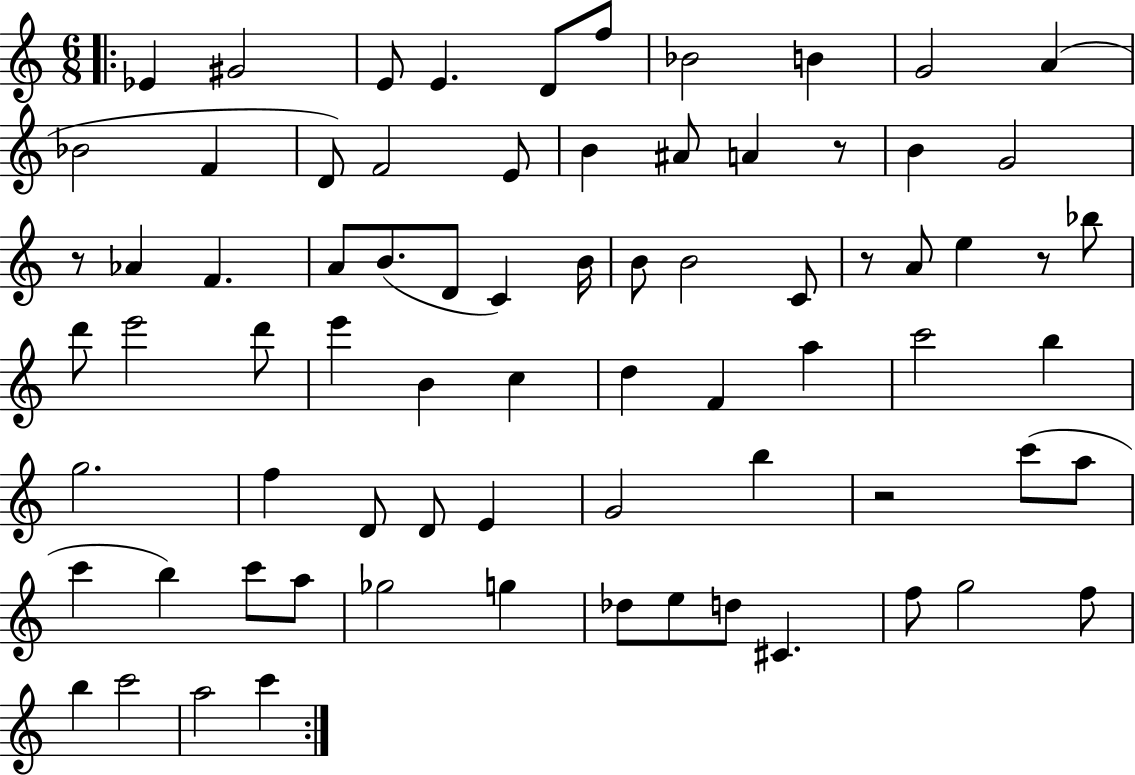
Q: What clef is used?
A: treble